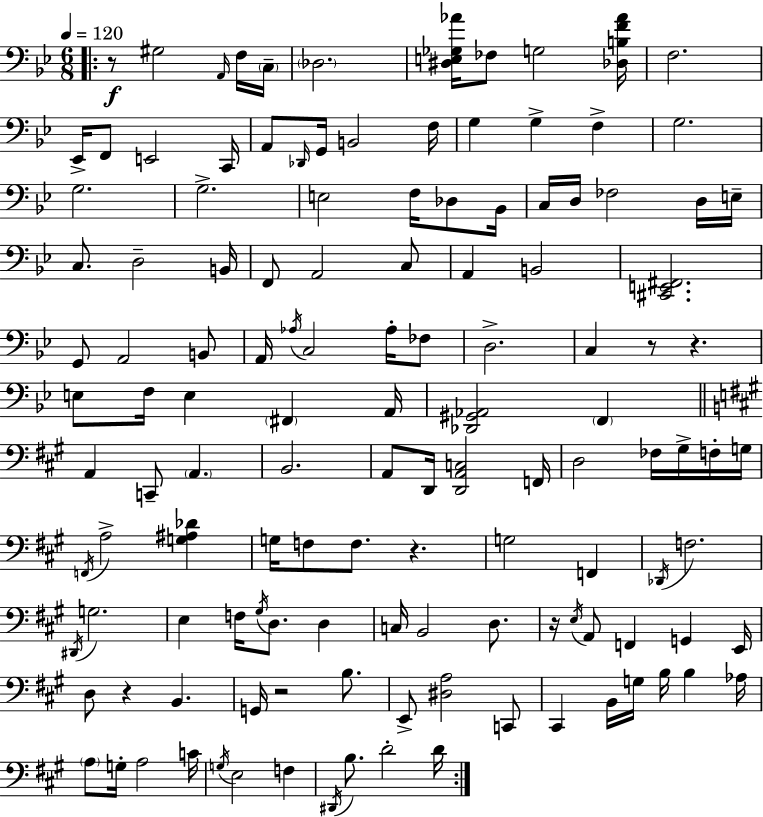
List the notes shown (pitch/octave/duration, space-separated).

R/e G#3/h {A2/s} F3/s C3/s Db3/h. [D#3,E3,Gb3,Ab4]/s Fb3/e G3/h [Db3,B3,F4,Ab4]/s F3/h. Eb2/s F2/e E2/h C2/s A2/e {Db2/s} G2/s B2/h F3/s G3/q G3/q F3/q G3/h. G3/h. G3/h. E3/h F3/s Db3/e Bb2/s C3/s D3/s Fb3/h D3/s E3/s C3/e. D3/h B2/s F2/e A2/h C3/e A2/q B2/h [C#2,E2,F#2]/h. G2/e A2/h B2/e A2/s {Ab3/s} C3/h Ab3/s Fb3/e D3/h. C3/q R/e R/q. E3/e F3/s E3/q F#2/q A2/s [Db2,G#2,Ab2]/h F2/q A2/q C2/e A2/q. B2/h. A2/e D2/s [D2,A2,C3]/h F2/s D3/h Fb3/s G#3/s F3/s G3/s {F2/s} A3/h [G3,A#3,Db4]/q G3/s F3/e F3/e. R/q. G3/h F2/q {Db2/s} F3/h. {D#2/s} G3/h. E3/q F3/s {G#3/s} D3/e. D3/q C3/s B2/h D3/e. R/s {E3/s} A2/e F2/q G2/q E2/s D3/e R/q B2/q. G2/s R/h B3/e. E2/e [D#3,A3]/h C2/e C#2/q B2/s G3/s B3/s B3/q Ab3/s A3/e G3/s A3/h C4/s {G3/s} E3/h F3/q {D#2/s} B3/e. D4/h D4/s